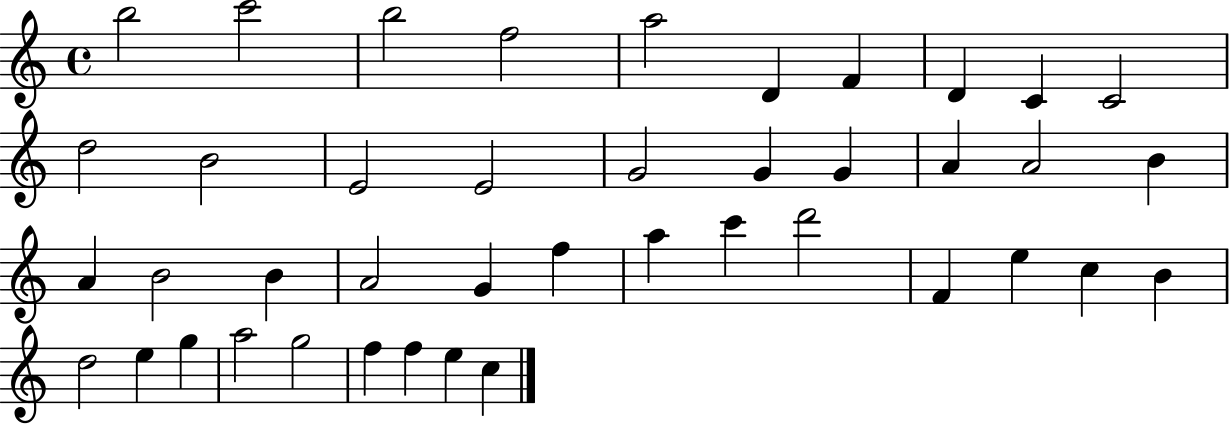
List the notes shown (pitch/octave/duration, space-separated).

B5/h C6/h B5/h F5/h A5/h D4/q F4/q D4/q C4/q C4/h D5/h B4/h E4/h E4/h G4/h G4/q G4/q A4/q A4/h B4/q A4/q B4/h B4/q A4/h G4/q F5/q A5/q C6/q D6/h F4/q E5/q C5/q B4/q D5/h E5/q G5/q A5/h G5/h F5/q F5/q E5/q C5/q